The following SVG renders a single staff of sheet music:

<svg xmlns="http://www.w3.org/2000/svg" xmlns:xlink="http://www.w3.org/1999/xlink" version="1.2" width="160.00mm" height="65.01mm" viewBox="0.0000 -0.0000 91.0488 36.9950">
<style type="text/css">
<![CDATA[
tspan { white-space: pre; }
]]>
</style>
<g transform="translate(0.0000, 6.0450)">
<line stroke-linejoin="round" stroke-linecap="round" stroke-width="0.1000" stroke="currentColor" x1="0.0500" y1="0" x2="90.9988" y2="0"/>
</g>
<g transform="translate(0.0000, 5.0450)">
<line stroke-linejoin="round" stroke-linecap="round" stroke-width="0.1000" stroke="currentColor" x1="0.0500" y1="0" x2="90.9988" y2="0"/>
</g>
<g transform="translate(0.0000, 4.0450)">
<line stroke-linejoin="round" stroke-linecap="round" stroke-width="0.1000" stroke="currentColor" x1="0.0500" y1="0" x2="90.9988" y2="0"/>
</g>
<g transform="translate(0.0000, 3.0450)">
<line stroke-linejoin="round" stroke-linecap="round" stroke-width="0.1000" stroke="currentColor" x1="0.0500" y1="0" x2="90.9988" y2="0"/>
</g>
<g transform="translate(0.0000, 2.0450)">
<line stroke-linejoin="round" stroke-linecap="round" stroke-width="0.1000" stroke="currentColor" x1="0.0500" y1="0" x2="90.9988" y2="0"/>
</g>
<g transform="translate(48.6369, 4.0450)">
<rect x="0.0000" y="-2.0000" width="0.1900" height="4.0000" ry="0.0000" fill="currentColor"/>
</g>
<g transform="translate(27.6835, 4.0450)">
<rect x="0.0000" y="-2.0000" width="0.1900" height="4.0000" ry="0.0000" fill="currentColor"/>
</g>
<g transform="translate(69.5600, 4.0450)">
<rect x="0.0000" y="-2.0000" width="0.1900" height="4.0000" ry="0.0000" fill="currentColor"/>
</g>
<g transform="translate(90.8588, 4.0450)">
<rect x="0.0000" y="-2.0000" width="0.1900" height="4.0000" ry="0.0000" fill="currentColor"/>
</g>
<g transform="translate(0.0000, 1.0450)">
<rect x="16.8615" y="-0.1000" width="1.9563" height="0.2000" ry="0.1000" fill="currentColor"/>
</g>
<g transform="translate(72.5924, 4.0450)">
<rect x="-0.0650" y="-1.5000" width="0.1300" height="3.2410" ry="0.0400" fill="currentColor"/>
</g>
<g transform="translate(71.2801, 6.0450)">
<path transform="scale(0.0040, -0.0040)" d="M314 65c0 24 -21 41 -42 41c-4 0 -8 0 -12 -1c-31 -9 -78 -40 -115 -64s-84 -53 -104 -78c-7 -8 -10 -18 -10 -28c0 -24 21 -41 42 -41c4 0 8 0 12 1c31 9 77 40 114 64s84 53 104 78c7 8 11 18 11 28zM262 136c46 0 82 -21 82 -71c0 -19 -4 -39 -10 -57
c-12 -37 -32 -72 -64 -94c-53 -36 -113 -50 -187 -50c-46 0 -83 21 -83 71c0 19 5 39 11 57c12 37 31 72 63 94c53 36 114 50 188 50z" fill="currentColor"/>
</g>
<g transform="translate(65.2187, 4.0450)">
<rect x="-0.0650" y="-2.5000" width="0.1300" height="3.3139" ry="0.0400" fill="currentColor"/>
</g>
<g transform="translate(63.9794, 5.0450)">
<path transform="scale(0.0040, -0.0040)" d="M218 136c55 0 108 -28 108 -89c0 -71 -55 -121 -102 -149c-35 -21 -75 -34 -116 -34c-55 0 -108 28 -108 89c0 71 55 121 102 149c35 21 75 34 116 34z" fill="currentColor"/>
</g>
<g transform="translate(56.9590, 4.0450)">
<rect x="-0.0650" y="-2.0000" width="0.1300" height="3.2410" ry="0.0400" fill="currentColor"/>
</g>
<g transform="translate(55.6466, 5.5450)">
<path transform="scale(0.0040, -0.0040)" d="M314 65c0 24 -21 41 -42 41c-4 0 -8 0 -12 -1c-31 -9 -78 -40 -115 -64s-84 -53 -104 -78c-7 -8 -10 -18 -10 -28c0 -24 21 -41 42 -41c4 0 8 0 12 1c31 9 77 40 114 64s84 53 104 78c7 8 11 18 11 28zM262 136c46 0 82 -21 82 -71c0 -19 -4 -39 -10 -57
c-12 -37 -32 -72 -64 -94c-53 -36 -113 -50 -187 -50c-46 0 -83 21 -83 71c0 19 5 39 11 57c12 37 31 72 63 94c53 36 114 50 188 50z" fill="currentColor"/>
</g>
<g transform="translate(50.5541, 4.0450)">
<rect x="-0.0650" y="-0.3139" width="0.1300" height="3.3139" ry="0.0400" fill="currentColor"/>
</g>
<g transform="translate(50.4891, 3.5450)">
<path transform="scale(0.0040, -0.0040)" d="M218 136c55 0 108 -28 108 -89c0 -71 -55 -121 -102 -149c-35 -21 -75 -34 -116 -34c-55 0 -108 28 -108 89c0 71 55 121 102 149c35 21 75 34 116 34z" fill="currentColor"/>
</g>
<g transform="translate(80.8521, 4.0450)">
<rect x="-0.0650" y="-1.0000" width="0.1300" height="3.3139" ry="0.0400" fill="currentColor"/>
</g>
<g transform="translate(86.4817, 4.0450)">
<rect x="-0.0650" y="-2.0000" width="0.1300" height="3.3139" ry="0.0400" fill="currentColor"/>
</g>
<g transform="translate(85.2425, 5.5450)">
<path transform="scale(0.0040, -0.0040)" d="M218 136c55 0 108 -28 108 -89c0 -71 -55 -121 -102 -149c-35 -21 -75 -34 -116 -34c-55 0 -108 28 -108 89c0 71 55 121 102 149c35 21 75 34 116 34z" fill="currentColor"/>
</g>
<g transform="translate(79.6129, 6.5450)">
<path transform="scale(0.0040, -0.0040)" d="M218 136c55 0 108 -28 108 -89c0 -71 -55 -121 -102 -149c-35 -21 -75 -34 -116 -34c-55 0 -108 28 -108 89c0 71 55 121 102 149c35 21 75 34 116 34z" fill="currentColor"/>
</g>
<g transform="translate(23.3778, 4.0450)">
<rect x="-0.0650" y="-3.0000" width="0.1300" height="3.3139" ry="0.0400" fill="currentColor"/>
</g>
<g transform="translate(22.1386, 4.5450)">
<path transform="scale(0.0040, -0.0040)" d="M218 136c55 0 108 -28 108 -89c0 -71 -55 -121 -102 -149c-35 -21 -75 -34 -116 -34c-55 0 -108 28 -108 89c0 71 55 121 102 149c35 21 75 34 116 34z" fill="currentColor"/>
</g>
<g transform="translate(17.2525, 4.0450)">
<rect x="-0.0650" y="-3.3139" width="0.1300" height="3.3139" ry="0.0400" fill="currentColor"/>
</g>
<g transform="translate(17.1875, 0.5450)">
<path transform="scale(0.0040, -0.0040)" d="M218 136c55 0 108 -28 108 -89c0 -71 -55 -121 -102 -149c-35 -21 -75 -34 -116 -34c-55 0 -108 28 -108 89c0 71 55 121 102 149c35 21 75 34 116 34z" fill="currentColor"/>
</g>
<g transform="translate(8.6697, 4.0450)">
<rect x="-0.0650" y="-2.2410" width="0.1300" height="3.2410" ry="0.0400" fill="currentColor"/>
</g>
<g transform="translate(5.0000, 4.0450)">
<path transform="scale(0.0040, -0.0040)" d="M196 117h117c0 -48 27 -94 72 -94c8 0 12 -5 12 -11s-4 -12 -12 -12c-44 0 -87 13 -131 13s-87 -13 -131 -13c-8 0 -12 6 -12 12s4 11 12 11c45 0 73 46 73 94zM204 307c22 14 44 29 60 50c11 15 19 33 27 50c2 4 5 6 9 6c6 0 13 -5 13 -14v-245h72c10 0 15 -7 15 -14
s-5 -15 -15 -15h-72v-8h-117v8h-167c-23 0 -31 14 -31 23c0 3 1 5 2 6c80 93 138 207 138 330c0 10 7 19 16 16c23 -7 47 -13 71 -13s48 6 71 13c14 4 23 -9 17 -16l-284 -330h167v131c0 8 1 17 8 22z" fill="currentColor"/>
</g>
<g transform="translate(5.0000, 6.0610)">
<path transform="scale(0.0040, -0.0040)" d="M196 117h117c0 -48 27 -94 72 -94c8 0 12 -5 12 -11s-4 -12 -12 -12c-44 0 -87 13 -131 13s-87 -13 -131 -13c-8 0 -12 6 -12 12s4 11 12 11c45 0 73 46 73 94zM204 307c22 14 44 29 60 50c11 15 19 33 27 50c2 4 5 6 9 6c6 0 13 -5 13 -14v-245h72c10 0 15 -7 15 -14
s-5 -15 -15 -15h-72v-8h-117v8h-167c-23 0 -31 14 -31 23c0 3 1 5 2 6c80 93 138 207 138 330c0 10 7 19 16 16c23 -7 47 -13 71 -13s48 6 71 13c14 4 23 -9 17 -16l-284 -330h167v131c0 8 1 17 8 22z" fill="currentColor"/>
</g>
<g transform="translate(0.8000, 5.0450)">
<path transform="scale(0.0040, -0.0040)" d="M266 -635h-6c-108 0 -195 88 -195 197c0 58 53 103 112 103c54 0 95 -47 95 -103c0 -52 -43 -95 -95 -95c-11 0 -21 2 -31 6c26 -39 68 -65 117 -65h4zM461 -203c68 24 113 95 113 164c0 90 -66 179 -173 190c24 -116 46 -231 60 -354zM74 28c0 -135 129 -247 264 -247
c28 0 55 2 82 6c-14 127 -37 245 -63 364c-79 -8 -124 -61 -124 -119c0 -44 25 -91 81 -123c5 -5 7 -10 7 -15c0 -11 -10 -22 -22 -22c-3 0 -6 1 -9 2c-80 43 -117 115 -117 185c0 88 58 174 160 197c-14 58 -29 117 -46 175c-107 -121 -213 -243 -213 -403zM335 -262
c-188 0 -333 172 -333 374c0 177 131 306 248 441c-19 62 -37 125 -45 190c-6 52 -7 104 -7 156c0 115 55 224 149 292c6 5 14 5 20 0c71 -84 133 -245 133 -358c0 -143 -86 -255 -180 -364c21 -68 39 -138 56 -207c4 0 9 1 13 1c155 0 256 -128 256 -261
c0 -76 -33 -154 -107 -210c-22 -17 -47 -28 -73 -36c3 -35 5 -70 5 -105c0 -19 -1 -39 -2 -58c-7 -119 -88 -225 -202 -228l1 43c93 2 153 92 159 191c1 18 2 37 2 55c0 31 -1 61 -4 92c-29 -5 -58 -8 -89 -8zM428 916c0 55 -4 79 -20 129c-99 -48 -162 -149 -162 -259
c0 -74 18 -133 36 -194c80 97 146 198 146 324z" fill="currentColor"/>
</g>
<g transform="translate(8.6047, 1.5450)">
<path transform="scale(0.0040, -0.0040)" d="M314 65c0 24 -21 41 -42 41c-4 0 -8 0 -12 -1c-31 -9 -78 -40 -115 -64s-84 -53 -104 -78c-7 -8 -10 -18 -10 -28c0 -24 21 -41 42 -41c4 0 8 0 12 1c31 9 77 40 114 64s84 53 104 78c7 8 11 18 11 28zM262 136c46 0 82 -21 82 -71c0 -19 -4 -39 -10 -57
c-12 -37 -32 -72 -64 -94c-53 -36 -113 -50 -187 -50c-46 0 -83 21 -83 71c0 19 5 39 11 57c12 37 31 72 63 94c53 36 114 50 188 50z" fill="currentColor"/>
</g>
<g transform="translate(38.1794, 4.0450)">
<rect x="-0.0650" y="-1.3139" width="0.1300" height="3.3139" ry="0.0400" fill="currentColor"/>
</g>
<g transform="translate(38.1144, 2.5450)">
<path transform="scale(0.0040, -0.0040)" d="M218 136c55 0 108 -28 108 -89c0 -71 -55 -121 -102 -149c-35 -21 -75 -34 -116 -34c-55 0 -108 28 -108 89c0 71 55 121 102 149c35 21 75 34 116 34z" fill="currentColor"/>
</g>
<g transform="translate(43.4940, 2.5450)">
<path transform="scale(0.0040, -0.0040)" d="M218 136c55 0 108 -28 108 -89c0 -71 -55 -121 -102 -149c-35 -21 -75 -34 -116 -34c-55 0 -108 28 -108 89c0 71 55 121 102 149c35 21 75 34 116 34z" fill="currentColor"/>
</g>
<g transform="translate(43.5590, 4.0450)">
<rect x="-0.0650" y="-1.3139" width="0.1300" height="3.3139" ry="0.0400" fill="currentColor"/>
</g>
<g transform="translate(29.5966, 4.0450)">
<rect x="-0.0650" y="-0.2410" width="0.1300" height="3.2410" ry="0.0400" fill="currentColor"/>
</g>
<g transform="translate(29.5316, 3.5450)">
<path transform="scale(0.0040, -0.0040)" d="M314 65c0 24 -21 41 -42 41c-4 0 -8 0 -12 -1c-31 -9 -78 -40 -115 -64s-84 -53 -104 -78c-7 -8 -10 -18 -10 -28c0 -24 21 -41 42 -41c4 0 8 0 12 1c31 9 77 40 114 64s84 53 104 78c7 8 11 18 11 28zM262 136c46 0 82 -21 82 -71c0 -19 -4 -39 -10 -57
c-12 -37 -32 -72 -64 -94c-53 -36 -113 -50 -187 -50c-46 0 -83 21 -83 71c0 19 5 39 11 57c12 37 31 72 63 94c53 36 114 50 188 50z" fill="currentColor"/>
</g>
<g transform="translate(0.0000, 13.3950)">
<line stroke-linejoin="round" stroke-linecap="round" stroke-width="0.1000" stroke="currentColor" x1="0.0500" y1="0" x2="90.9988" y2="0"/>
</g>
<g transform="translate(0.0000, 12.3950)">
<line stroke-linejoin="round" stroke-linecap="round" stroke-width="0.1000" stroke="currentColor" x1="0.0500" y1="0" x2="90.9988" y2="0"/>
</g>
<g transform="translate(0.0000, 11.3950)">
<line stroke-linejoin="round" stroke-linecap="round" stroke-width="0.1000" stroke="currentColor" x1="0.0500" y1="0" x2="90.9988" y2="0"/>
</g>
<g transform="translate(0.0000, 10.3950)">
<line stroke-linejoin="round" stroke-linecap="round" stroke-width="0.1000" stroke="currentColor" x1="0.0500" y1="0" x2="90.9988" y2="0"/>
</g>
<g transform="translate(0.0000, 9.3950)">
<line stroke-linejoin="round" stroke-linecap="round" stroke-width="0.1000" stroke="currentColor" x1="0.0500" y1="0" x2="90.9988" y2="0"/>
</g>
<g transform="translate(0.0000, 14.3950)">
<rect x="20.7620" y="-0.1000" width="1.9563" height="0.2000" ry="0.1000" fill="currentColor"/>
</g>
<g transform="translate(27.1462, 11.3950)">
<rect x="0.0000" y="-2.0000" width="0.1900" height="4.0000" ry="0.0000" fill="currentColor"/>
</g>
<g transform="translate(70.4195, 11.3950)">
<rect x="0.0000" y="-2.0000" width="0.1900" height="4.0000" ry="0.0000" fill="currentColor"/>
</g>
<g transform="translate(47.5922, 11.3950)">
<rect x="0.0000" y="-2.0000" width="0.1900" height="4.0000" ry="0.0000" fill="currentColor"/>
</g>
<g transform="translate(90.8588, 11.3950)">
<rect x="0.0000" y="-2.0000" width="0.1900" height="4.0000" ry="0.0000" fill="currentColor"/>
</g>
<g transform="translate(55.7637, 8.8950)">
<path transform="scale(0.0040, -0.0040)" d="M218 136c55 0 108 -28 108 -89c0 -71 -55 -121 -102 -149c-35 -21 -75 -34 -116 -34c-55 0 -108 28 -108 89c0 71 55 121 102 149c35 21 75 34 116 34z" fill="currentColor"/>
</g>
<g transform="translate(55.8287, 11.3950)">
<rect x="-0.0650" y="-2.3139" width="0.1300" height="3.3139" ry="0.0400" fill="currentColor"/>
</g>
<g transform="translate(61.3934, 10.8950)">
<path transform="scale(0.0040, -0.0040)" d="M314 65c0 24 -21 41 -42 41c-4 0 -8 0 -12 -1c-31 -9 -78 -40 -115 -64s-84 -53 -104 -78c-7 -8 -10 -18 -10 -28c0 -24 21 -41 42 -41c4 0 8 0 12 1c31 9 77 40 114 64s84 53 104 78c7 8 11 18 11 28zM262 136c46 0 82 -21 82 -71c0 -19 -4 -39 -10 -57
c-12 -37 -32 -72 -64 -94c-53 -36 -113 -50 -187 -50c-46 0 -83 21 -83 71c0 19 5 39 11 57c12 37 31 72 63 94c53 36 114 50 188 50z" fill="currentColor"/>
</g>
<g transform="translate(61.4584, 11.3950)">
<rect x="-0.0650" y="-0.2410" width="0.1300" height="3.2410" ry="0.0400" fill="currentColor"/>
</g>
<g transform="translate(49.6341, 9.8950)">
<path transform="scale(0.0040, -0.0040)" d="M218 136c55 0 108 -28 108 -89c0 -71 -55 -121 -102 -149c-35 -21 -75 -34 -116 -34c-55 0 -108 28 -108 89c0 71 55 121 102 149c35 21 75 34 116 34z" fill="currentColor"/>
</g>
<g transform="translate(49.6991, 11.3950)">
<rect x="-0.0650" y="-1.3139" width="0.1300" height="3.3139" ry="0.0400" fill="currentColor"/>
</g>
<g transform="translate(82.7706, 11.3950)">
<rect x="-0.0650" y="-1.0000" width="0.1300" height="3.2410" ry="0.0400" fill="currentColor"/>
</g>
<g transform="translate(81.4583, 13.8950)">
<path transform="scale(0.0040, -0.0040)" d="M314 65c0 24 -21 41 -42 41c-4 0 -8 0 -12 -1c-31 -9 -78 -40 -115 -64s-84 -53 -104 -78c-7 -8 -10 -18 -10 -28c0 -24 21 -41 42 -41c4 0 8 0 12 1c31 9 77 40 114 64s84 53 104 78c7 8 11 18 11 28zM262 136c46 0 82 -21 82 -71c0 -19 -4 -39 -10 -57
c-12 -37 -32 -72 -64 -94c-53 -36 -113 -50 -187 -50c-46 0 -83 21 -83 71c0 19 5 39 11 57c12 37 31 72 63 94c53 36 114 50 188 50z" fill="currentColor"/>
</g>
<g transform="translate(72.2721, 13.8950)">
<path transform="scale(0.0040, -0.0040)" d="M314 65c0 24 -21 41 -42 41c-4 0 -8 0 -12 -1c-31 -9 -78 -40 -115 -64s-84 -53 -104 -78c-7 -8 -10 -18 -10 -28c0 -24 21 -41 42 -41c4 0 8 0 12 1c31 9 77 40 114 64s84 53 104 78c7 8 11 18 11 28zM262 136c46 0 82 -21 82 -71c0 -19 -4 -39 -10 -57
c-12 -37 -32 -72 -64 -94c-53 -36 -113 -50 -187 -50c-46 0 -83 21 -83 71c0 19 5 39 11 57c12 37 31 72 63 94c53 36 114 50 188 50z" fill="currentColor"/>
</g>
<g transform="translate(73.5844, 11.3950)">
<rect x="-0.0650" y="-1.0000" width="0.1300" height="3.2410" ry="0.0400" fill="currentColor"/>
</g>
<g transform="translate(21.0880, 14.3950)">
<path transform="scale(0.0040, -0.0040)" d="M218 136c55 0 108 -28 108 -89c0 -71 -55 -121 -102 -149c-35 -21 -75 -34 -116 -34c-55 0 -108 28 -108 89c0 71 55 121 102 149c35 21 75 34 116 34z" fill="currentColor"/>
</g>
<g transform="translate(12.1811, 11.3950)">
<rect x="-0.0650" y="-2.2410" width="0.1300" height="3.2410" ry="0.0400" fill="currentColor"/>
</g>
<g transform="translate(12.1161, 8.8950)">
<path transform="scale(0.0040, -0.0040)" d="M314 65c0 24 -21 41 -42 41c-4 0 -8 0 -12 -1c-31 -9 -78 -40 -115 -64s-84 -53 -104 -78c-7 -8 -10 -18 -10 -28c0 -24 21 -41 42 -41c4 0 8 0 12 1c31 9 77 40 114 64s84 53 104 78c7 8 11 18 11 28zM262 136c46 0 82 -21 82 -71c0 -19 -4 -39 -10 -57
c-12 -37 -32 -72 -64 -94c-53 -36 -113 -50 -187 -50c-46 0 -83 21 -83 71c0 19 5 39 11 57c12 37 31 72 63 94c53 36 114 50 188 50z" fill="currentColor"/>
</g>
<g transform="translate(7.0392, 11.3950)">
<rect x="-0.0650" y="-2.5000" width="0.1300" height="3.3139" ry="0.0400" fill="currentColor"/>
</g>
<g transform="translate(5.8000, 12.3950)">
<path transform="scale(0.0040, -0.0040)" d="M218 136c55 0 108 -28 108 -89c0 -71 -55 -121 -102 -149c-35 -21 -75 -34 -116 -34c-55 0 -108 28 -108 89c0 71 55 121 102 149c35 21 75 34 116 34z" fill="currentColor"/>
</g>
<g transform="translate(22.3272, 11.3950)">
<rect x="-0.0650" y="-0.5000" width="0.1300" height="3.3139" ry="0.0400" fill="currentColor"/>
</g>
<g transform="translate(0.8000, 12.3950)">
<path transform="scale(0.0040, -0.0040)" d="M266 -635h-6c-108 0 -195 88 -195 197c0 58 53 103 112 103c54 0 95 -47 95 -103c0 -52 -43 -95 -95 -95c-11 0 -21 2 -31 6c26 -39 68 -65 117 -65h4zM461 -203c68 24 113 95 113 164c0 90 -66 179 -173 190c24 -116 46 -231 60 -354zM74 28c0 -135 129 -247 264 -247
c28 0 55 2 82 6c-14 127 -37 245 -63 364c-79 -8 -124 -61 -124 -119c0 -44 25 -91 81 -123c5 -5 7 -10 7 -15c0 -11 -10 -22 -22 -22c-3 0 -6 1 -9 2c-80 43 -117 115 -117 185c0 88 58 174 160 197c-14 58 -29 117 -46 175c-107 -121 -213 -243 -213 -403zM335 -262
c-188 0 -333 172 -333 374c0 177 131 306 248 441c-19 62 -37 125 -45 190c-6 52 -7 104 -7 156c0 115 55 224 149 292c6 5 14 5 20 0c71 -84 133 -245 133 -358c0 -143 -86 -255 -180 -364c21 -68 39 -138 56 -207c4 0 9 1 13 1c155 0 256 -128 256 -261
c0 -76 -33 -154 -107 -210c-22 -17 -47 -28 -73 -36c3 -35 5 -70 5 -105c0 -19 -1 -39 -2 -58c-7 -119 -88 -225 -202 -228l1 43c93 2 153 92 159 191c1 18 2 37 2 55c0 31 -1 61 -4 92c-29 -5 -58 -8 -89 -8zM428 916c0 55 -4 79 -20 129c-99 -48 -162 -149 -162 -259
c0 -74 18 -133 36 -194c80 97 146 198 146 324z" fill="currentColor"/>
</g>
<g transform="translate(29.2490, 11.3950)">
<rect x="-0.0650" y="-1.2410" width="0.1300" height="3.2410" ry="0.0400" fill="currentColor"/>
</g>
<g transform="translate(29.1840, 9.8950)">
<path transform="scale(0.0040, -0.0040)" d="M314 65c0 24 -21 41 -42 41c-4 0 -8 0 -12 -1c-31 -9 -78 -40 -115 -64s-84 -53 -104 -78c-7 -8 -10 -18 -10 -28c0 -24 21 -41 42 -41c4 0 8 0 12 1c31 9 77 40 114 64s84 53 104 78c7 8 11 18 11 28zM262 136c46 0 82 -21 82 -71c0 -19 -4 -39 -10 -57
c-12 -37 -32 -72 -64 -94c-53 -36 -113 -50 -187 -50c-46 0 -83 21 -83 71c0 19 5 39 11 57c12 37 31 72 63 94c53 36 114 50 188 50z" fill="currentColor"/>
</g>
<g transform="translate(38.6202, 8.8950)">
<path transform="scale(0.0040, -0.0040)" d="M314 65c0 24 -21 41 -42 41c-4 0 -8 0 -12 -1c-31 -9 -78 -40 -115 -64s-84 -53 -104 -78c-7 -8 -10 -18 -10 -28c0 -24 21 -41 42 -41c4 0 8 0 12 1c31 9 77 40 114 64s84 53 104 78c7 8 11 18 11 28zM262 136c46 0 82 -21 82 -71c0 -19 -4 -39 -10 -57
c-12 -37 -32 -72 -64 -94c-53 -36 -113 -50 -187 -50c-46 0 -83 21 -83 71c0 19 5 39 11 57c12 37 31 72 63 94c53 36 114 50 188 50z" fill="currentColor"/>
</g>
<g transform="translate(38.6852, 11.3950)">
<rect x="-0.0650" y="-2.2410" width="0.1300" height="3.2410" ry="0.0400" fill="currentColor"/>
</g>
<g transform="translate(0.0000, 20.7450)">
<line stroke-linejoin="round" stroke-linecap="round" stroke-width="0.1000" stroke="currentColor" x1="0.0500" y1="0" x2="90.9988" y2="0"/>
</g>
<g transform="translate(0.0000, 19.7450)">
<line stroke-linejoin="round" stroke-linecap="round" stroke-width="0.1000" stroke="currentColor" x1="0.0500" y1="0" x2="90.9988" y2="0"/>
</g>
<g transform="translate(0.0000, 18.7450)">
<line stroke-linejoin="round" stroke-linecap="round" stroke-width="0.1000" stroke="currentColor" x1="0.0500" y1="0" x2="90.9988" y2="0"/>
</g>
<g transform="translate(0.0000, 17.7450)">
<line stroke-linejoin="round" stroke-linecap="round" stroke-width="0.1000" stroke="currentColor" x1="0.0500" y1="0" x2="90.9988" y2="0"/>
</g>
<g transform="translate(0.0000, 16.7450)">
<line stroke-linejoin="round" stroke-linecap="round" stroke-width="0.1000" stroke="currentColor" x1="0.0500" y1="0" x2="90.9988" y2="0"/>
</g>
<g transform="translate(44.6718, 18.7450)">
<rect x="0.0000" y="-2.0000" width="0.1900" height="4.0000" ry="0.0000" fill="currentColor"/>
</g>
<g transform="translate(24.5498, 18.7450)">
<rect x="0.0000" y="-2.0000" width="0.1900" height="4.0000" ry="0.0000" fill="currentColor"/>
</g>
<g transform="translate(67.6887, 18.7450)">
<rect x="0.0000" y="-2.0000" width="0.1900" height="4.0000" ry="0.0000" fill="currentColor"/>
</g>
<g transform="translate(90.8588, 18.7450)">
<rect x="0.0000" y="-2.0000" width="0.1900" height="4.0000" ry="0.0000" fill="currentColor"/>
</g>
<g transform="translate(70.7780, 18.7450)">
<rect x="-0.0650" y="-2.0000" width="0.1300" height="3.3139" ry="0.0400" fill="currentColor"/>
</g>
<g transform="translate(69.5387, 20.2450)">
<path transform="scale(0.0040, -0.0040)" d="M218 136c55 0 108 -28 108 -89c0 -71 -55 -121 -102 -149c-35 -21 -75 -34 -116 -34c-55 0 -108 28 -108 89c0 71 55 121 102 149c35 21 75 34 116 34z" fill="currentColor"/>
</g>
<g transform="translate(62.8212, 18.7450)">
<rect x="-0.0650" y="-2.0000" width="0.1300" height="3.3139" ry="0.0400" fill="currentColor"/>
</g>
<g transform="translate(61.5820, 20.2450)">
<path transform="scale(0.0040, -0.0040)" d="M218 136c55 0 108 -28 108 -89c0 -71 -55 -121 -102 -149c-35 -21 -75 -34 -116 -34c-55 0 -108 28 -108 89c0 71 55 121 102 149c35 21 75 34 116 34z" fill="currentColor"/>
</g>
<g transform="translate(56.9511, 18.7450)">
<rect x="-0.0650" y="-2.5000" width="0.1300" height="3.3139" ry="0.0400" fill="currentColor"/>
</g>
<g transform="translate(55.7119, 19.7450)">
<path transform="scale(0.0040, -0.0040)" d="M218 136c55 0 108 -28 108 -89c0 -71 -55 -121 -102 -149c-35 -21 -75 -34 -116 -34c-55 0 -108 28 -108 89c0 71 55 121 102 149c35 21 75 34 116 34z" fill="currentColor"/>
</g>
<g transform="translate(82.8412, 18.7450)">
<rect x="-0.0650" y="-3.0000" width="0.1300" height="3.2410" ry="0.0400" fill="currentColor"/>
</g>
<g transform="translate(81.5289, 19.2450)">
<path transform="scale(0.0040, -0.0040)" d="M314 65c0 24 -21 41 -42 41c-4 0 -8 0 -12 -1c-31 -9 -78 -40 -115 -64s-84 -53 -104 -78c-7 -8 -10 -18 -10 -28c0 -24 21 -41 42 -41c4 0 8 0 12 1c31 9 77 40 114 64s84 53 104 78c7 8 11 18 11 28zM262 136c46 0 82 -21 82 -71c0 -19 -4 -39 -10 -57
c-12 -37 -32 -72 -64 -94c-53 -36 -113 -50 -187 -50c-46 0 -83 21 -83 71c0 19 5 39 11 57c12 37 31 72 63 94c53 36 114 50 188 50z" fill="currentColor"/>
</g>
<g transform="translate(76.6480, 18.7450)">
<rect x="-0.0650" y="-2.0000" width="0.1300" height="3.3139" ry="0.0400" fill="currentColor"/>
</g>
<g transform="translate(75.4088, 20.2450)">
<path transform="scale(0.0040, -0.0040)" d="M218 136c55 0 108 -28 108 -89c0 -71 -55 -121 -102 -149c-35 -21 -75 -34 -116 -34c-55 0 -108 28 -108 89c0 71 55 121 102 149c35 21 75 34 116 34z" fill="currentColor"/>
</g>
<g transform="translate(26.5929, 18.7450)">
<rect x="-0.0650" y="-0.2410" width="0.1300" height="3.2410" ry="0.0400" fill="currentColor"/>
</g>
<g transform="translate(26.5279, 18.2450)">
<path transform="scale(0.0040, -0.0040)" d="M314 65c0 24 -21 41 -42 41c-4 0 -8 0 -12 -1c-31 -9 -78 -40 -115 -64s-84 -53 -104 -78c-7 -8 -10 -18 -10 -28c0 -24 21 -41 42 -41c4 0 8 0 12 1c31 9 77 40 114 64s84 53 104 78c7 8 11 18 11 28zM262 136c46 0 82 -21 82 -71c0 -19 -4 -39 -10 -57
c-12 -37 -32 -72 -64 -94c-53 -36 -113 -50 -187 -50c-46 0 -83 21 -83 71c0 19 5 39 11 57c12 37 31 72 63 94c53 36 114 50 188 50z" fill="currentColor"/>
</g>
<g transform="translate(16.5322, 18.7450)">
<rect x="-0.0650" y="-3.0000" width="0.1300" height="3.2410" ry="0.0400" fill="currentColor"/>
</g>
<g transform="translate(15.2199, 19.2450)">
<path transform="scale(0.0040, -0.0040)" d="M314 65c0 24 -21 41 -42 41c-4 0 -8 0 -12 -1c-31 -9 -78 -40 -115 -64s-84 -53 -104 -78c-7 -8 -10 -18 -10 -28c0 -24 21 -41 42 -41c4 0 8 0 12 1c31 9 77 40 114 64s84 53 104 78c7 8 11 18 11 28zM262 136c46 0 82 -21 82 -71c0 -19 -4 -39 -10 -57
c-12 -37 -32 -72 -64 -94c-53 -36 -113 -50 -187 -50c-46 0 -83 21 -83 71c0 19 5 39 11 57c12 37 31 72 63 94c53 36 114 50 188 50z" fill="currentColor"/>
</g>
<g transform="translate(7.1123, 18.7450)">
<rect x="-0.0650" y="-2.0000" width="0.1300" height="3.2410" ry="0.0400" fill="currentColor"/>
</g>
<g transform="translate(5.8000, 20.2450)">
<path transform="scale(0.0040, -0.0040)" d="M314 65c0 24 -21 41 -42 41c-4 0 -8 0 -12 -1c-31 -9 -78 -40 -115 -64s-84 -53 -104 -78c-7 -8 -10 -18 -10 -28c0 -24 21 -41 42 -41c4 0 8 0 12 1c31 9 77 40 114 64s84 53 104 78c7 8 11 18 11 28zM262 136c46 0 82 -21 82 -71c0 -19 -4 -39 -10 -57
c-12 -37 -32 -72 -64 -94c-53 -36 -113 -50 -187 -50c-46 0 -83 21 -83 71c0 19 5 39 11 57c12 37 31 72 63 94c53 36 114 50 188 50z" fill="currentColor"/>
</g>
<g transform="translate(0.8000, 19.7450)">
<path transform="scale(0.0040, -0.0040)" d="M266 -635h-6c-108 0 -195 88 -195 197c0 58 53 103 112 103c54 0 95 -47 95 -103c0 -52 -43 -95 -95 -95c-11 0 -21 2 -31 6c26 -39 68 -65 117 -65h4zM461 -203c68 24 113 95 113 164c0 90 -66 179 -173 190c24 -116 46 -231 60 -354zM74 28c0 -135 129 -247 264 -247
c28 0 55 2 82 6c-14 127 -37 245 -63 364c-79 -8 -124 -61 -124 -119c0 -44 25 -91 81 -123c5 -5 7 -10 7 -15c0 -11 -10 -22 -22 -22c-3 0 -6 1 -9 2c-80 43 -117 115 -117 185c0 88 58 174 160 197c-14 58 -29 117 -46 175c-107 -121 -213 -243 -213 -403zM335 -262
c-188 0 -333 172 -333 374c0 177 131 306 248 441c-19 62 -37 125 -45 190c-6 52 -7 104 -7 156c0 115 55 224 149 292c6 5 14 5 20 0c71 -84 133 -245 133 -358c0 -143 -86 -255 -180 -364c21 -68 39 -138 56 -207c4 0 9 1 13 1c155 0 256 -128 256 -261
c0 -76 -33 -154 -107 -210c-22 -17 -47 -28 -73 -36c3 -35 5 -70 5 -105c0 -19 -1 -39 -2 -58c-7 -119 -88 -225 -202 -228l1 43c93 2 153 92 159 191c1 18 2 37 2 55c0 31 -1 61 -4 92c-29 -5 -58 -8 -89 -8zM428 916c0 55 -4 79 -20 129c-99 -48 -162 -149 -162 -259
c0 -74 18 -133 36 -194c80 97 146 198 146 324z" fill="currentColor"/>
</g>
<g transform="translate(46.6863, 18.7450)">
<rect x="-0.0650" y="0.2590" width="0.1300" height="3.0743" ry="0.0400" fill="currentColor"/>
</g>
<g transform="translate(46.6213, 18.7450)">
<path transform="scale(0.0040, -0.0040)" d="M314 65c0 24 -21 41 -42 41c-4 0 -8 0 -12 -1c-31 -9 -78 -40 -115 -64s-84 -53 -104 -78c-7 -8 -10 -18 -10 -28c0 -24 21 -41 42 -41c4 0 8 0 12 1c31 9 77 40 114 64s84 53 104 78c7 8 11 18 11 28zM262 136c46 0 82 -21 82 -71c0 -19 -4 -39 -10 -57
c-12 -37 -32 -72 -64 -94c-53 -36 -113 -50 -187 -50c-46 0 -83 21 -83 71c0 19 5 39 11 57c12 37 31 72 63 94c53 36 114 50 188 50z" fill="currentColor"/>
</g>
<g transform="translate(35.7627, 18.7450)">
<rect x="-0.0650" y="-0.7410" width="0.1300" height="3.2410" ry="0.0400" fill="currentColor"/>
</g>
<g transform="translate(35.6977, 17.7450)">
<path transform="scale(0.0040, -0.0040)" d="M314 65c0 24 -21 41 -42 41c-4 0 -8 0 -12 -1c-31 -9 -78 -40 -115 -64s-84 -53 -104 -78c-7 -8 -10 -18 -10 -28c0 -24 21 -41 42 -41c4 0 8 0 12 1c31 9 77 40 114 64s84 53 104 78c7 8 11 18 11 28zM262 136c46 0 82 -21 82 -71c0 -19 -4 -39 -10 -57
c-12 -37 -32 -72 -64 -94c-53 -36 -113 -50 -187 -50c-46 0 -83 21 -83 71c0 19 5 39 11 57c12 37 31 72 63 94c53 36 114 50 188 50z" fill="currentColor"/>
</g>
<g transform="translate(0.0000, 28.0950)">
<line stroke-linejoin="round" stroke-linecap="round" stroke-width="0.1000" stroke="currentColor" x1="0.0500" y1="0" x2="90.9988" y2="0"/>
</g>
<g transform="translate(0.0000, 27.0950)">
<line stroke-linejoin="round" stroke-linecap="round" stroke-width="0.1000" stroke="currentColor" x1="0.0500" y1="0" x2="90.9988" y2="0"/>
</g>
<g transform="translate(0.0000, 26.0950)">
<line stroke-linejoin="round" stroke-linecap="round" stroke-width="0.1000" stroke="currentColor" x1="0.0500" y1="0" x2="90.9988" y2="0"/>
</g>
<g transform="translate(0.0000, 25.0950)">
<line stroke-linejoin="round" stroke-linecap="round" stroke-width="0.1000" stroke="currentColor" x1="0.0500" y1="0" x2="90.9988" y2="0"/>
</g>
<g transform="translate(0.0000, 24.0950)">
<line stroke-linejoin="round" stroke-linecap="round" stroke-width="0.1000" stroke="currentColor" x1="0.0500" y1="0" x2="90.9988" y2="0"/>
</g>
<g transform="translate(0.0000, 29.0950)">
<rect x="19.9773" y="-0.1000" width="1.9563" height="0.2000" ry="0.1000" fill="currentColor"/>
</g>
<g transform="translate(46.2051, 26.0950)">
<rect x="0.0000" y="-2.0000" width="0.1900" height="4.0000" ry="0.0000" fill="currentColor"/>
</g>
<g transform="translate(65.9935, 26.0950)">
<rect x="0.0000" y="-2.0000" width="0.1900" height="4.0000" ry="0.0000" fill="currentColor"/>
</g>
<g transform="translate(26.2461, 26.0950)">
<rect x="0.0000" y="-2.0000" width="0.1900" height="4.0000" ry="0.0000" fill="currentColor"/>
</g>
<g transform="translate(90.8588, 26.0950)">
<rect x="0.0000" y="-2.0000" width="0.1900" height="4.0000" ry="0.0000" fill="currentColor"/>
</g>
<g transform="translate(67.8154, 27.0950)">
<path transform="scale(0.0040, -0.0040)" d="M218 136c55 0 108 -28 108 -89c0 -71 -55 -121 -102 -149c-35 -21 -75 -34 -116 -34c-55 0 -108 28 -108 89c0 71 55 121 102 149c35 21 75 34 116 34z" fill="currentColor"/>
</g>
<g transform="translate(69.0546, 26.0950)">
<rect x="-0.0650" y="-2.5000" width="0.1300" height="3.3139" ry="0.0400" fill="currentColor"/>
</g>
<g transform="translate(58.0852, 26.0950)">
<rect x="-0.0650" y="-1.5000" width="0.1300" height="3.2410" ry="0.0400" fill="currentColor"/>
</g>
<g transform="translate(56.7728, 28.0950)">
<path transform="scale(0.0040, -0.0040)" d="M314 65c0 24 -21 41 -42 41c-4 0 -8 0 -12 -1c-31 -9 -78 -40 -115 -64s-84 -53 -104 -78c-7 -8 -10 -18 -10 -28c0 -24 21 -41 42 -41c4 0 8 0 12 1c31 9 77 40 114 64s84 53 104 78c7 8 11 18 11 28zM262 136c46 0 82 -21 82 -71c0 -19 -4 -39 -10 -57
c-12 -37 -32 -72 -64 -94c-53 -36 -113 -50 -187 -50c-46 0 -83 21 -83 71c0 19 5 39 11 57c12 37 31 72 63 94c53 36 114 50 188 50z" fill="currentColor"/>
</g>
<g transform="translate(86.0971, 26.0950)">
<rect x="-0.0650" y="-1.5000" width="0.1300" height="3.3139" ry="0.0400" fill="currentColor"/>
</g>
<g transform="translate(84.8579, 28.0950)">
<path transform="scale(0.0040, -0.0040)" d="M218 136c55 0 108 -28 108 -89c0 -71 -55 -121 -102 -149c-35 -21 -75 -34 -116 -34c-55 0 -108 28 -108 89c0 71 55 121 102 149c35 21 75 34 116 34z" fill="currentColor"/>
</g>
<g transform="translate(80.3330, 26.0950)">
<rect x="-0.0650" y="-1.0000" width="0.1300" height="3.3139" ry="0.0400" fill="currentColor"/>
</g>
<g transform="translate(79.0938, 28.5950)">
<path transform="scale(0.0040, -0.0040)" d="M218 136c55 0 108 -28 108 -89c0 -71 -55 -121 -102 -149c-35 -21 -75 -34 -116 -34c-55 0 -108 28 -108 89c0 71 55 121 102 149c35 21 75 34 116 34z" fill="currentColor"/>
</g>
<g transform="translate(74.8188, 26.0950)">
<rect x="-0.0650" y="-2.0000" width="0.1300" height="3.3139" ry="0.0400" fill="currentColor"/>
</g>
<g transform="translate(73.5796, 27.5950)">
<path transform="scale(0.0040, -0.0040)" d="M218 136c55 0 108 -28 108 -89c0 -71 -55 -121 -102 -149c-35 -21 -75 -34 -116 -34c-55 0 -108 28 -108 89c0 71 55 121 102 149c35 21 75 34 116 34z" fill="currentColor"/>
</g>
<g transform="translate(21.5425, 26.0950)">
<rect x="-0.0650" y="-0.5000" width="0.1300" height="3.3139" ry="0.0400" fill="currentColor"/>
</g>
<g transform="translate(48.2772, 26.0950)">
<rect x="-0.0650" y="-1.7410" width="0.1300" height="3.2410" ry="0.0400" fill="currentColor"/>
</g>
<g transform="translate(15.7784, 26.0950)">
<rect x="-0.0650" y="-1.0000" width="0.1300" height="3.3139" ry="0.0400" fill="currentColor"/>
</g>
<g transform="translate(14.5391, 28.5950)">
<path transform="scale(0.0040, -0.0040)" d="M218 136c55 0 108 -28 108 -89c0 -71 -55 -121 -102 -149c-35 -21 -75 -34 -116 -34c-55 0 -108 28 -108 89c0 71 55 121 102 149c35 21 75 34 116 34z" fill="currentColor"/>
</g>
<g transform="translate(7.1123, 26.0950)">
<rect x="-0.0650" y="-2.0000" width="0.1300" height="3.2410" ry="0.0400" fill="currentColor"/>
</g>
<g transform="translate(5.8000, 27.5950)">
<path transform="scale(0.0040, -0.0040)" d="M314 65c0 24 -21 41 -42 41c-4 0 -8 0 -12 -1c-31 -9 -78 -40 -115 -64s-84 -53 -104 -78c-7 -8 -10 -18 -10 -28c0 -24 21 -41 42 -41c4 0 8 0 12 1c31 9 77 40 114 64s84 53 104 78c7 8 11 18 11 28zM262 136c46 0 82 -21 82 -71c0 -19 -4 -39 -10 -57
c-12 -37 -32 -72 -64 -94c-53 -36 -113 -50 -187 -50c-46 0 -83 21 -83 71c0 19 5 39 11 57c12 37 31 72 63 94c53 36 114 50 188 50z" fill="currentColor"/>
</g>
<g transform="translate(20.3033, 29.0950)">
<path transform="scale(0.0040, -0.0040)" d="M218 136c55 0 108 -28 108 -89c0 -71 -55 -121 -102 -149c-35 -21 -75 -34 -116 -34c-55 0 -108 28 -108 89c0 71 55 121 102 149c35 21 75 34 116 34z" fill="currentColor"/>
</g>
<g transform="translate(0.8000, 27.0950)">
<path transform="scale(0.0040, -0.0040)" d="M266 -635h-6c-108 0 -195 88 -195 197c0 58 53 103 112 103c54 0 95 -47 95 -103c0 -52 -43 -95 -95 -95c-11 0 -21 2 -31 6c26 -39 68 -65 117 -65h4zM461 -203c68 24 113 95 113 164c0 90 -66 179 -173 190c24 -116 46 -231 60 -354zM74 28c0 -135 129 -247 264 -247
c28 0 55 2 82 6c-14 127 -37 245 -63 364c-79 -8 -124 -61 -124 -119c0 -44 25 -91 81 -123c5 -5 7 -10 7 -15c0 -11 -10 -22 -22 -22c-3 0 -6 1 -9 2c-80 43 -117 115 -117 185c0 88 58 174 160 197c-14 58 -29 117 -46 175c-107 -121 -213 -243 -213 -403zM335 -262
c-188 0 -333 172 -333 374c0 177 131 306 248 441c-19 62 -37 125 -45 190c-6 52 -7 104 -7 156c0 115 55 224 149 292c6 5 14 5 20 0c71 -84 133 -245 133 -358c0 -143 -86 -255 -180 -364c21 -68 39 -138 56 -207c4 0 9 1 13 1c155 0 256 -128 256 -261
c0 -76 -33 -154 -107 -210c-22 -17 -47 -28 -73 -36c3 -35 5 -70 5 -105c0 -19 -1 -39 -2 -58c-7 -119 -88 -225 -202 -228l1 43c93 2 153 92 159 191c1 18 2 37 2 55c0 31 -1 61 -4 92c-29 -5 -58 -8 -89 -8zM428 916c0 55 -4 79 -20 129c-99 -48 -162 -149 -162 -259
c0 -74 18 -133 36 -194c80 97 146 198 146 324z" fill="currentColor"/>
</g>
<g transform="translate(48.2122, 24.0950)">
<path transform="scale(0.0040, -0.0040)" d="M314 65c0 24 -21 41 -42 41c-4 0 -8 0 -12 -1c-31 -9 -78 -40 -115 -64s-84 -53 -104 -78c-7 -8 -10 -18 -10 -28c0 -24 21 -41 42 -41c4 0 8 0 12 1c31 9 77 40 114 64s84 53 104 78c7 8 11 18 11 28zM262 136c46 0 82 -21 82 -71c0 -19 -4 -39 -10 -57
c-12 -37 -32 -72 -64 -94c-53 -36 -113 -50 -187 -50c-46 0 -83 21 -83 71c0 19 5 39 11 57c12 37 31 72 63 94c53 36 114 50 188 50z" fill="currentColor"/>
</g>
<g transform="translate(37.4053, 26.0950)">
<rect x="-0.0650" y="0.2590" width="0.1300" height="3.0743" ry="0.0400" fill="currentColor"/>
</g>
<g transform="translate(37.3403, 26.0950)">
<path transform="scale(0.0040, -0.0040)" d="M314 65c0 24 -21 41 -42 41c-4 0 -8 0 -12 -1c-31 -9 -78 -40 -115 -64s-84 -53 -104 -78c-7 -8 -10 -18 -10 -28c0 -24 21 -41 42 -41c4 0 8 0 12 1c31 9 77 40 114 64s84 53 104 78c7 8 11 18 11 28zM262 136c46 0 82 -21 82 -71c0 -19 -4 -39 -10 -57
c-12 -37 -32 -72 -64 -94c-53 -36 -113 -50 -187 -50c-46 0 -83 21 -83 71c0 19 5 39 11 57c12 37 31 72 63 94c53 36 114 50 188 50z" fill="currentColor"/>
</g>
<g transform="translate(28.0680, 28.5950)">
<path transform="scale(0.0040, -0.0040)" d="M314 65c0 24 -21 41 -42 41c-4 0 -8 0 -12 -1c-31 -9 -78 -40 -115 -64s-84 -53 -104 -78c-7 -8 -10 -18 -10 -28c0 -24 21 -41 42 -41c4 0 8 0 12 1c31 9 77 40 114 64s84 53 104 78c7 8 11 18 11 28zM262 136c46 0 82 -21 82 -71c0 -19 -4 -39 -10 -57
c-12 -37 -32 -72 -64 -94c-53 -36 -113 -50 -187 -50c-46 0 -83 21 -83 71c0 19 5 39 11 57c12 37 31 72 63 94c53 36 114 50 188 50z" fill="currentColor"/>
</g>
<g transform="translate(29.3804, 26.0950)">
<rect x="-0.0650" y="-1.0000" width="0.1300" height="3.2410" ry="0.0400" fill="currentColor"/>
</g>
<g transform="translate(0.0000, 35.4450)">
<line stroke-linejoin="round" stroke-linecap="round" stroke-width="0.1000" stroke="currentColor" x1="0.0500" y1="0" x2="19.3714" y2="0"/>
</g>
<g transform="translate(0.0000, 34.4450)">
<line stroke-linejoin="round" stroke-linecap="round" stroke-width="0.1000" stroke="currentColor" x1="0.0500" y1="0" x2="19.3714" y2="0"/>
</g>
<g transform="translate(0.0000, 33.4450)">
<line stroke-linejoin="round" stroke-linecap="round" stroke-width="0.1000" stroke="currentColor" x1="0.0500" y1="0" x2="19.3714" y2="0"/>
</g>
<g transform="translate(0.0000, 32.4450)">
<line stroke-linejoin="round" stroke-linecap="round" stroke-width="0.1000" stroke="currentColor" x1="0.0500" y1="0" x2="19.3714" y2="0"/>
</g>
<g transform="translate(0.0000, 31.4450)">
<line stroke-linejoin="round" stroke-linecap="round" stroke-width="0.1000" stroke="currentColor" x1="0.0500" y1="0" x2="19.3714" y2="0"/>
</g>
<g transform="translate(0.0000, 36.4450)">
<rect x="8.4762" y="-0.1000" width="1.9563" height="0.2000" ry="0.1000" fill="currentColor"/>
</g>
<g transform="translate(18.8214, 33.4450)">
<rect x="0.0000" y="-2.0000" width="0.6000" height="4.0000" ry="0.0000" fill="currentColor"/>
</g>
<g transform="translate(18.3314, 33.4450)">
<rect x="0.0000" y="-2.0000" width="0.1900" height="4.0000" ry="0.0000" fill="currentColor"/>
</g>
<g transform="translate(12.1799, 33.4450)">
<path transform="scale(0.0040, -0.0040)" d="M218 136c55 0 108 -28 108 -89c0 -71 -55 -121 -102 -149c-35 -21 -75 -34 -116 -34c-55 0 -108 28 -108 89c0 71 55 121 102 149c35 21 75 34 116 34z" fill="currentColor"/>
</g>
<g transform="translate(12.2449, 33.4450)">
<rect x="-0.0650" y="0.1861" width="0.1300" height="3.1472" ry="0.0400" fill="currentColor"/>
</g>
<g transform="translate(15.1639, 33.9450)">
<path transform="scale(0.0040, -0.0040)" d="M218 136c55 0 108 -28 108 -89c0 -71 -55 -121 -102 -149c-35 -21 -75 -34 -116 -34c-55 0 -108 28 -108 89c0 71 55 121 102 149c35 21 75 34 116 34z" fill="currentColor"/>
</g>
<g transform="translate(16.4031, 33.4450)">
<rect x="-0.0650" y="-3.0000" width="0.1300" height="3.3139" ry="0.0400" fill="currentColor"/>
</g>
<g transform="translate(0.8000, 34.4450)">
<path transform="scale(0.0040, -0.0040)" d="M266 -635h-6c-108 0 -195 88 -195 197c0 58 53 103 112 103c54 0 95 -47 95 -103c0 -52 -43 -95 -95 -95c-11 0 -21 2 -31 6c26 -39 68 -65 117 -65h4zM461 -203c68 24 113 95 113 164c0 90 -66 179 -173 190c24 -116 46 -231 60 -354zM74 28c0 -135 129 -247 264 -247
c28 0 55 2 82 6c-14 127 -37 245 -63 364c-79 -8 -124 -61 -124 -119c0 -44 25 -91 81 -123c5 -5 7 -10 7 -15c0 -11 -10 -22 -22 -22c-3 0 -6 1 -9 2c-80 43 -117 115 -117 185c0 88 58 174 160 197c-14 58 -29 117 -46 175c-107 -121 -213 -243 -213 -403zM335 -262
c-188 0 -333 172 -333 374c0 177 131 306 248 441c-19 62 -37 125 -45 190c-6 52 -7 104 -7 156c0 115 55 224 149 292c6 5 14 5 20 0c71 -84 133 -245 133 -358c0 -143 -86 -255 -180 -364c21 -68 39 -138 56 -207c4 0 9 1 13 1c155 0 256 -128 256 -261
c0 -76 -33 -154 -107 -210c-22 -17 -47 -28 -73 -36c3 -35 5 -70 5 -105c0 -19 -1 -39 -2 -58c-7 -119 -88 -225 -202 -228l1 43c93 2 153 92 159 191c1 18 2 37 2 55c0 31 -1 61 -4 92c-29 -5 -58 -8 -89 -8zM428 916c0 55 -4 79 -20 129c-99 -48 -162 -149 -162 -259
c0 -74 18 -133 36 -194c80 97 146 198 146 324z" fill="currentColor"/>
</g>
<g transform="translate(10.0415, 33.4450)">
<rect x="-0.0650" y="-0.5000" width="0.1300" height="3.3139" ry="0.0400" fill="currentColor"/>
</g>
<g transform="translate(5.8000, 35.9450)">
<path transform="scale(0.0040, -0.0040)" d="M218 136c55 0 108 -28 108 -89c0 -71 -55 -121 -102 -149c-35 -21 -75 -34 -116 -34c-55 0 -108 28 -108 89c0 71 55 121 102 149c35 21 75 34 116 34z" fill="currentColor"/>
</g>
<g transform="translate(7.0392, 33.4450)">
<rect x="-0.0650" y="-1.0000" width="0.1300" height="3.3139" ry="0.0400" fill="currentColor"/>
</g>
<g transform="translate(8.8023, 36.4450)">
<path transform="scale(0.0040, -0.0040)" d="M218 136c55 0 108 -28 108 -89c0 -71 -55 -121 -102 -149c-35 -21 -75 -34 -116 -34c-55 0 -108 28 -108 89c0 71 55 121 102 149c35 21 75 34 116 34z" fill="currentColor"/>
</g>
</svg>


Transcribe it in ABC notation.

X:1
T:
M:4/4
L:1/8
K:C
g4 b2 A2 | c4 e2 e2 | c2 F4 G2 | E4 D2 F2 |
G2 g4 C2 | e4 g4 | e2 g2 c4 | D4 D4 |
F4 A4 | c4 d4 | B4 G2 F2 | F2 F2 A4 |
F4 D2 C2 | D4 B4 | f4 E4 | G2 F2 D2 E2 |
D2 C2 B2 A2 |]